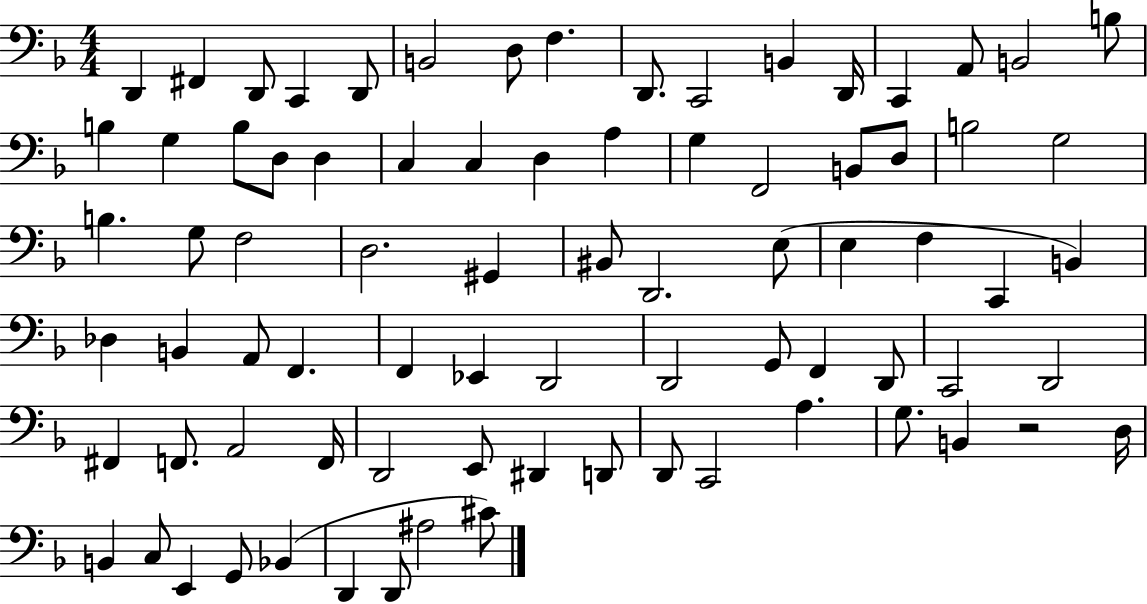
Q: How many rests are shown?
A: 1